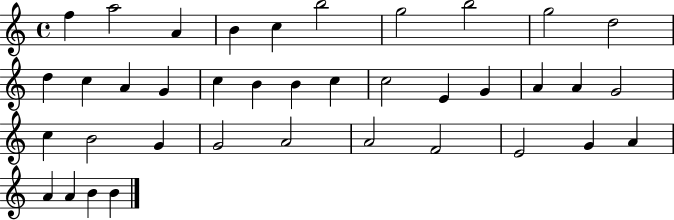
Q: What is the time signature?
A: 4/4